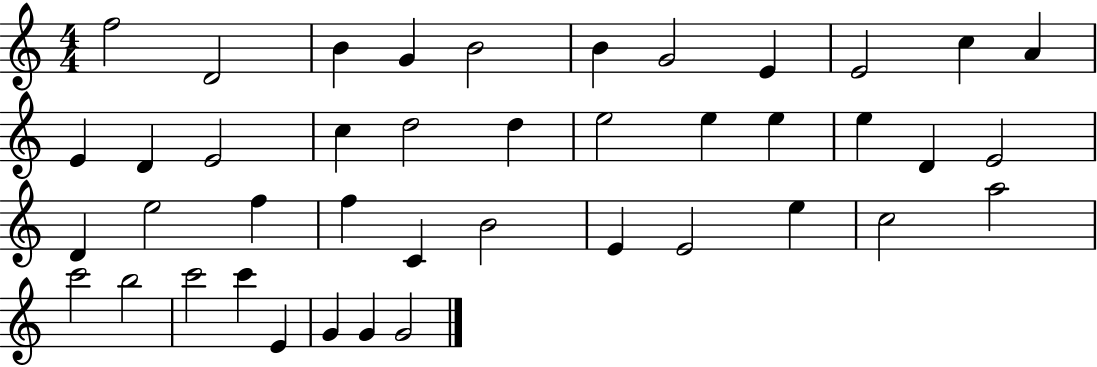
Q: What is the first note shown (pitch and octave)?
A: F5